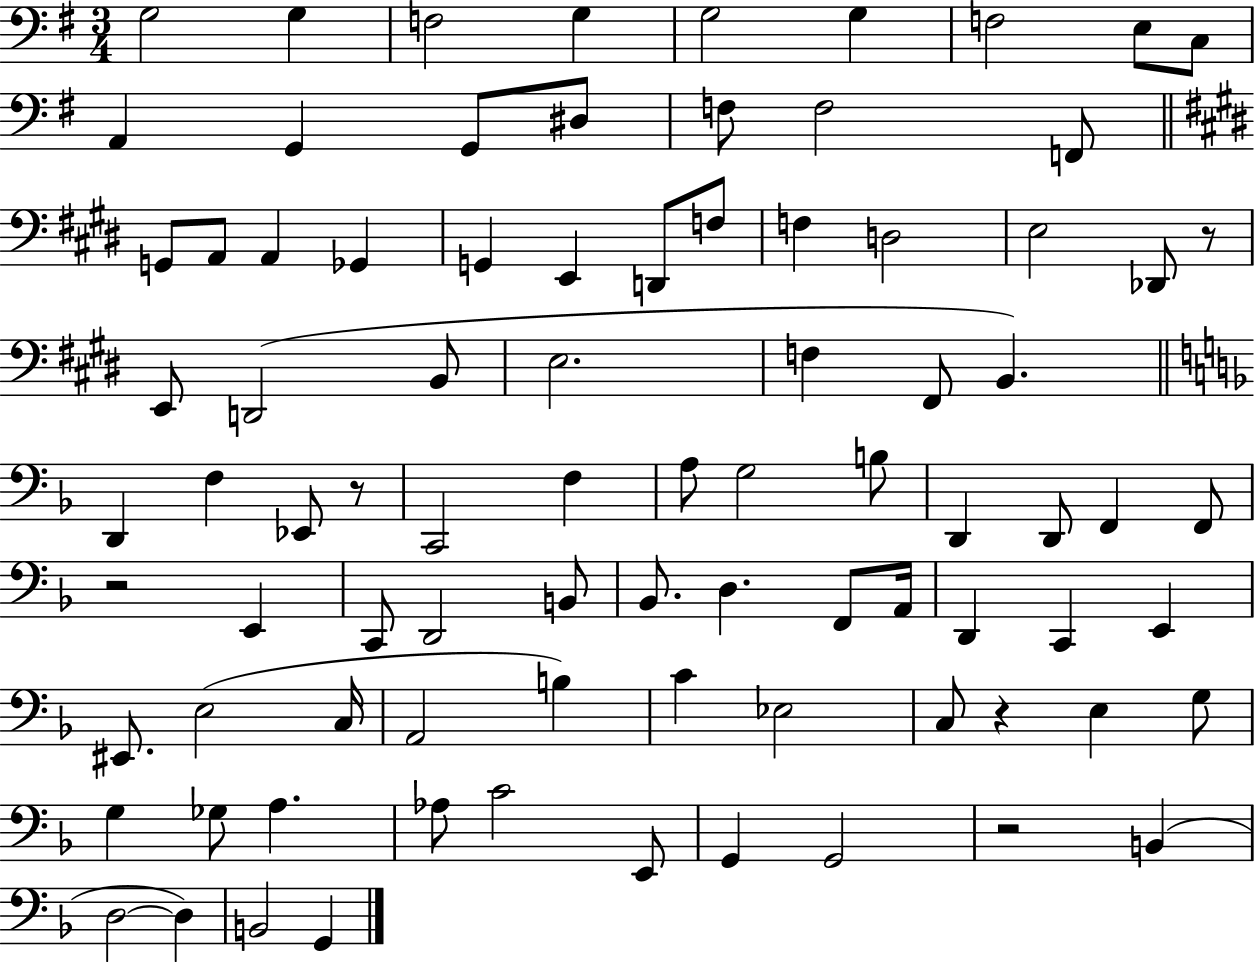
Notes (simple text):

G3/h G3/q F3/h G3/q G3/h G3/q F3/h E3/e C3/e A2/q G2/q G2/e D#3/e F3/e F3/h F2/e G2/e A2/e A2/q Gb2/q G2/q E2/q D2/e F3/e F3/q D3/h E3/h Db2/e R/e E2/e D2/h B2/e E3/h. F3/q F#2/e B2/q. D2/q F3/q Eb2/e R/e C2/h F3/q A3/e G3/h B3/e D2/q D2/e F2/q F2/e R/h E2/q C2/e D2/h B2/e Bb2/e. D3/q. F2/e A2/s D2/q C2/q E2/q E#2/e. E3/h C3/s A2/h B3/q C4/q Eb3/h C3/e R/q E3/q G3/e G3/q Gb3/e A3/q. Ab3/e C4/h E2/e G2/q G2/h R/h B2/q D3/h D3/q B2/h G2/q